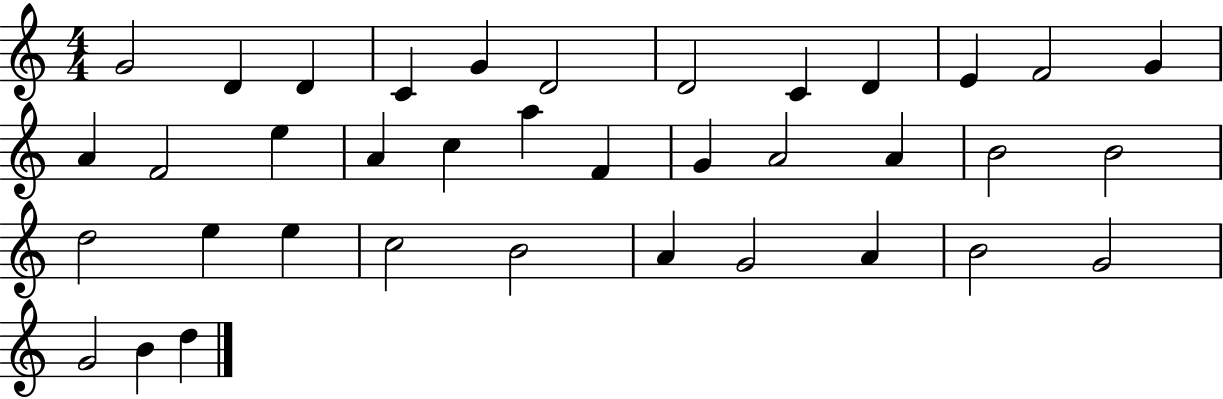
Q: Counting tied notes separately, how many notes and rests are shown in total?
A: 37